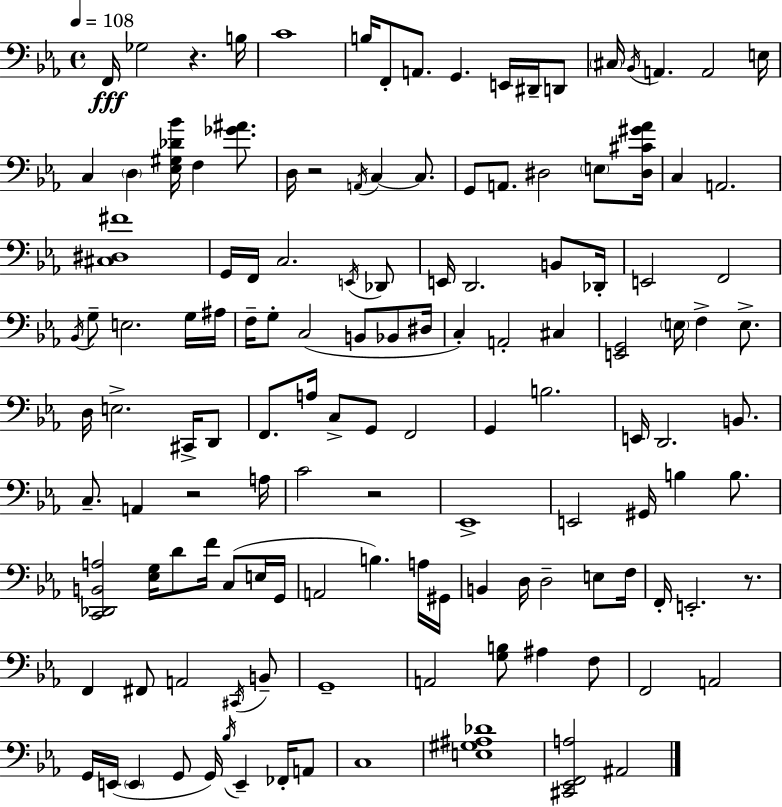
{
  \clef bass
  \time 4/4
  \defaultTimeSignature
  \key ees \major
  \tempo 4 = 108
  f,16\fff ges2 r4. b16 | c'1 | b16 f,8-. a,8. g,4. e,16 dis,16-- d,8 | \parenthesize cis16 \acciaccatura { bes,16 } a,4. a,2 e16 | \break c4 \parenthesize d4 <ees gis des' bes'>16 f4 <ges' ais'>8. | d16 r2 \acciaccatura { a,16 } c4~ c8. | g,8 a,8. dis2 \parenthesize e8 <dis cis' gis' aes'>16 | c4 a,2. | \break <cis dis fis'>1 | g,16 f,16 c2. \acciaccatura { e,16 } des,8 | e,16 d,2. b,8 des,16-. | e,2 f,2 | \break \acciaccatura { bes,16 } g8-- e2. g16 ais16 | f16-- g8-. c2( b,8 bes,8 dis16 | c4-.) a,2-. cis4 | <e, g,>2 \parenthesize e16 f4-> e8.-> | \break d16 e2.-> cis,16-> d,8 | f,8. a16 c8-> g,8 f,2 | g,4 b2. | e,16 d,2. b,8. | \break c8.-- a,4 r2 a16 | c'2 r2 | ees,1-> | e,2 gis,16 b4 b8. | \break <c, des, b, a>2 <ees g>16 d'8 f'16 c8( e16 g,16 | a,2 b4.) a16 gis,16 | b,4 d16 d2-- e8 f16 | f,16-. e,2.-. r8. | \break f,4 fis,8 a,2 \acciaccatura { cis,16 } b,8-- | g,1-- | a,2 <g b>8 ais4 f8 | f,2 a,2 | \break g,16 e,16( \parenthesize e,4 g,8 g,16) \acciaccatura { bes16 } e,4-- fes,16-. a,8 | c1 | <e gis ais des'>1 | <cis, ees, f, a>2 ais,2 | \break \bar "|."
}